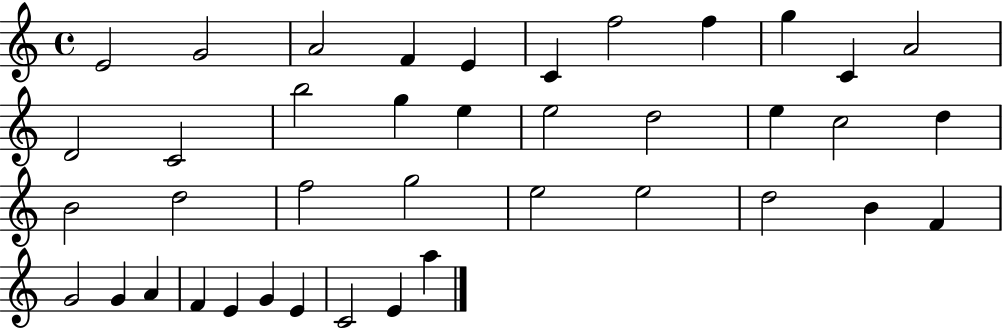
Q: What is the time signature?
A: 4/4